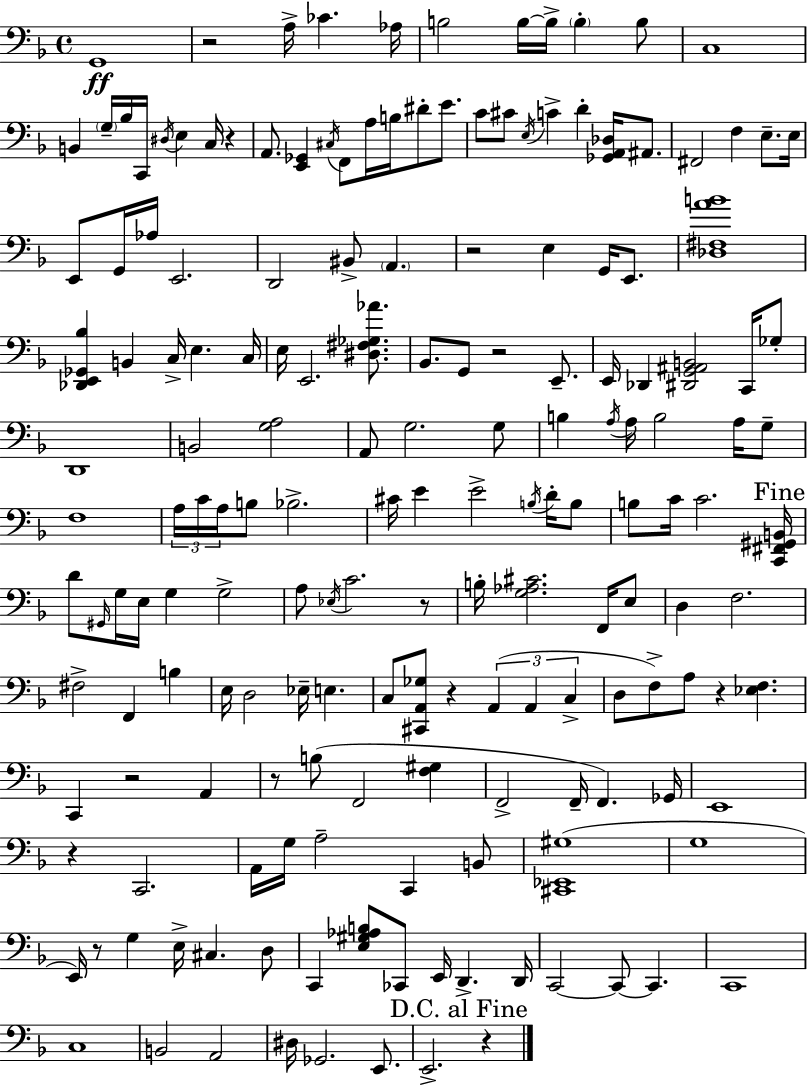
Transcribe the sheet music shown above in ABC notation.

X:1
T:
M:C
L:1/8
K:F clef=bass
!ff!G,,8 | z4 !accent!A,/2 _C3 _A,/2 | =B,4 =B,/2- !accent!=B,/2 .=B,2 =B, | C,8 |
=B,,2 !tenuto!G,/2 _B,/2 C,,/2 {/^D,/2} E,2 C,/2 z2 | A,,3/2 [E,,_G,,]2 {/^C,/2} F,, A,/2 =B,/2 .^D E3/2 | C ^C {/E,/2} !accent!=C2 .D2 [_G,,A,,_D,]/2 ^A,,3/2 | ^F,,4 =F,2 !tenuto!E,3/2 E,/2 |
E,, G,,/2 _A,/2 E,,6 | D,,4 !accent!^B,, A,,3 | z4 E,2 G,,/2 E,,3/2 | [_D,^F,A=B]8 |
[_D,,E,,_G,,B,]2 =B,,2 !accent!C,/2 E,3 C,/2 | E,/2 E,,6 [^D,^F,_G,_A]3/2 | B,,3/2 G,, z4 !tenuto!E,,3/2 | E,,/2 _D,,2 [^D,,G,,^A,,=B,,]4 C,,/2 ._G, |
D,,8 | =B,,4 [G,A,]4 | A,, G,6 G, | =B,2 {/A,/2} A,/2 =B,4 A,/2 !tenuto!G, |
F,8 | (3A,/2 C/2 A,/2 =B, !accent!_B,6 | ^C/2 E2 !accent!E4 {/=B,/2} .D/2 =B, | =B, C/2 C6 [C,,^F,,^G,,=B,,]/2 "^Fine"|
D {^G,,/2} =G,/2 E,/2 =G,2 !accent!=G,4 | A, {/_E,/2} C6 z | .=B,/2 [G,_A,^C]6 F,,/2 E, | D,2 F,6 |
!accent!^F,4 =F,,2 =B,2 | E,/2 D,4 !tenuto!_E,/2 =E,3 | C, [^C,,A,,_G,] z2 (3(A,,2 A,,2 !accent!=C,2 | D, !accent!F,) A, z2 [_E,F,]3 |
C,,2 z4 A,,2 | z (=B, F,,4 [F,^G,]2 | !accent!F,,4 !tenuto!F,,/2 F,,3) _G,,/2 | E,,8 |
z2 C,,6 | A,,/2 G,/2 !tenuto!A,4 C,,2 =B,, | ([^C,,_E,,^G,]8 | G,8 |
E,,/2) z G,2 !accent!E,/2 ^C,3 D, | C,,2 [E,^G,_A,=B,] _C,, E,,/2 !accent!D,,3 D,,/2 | C,,4- C,,- C,,3 | C,,8 |
C,8 | =B,,4 A,,4 | ^D,/2 _G,,6 E,,3/2 | !accent!E,,6 z2 "^D.C. al Fine"|]